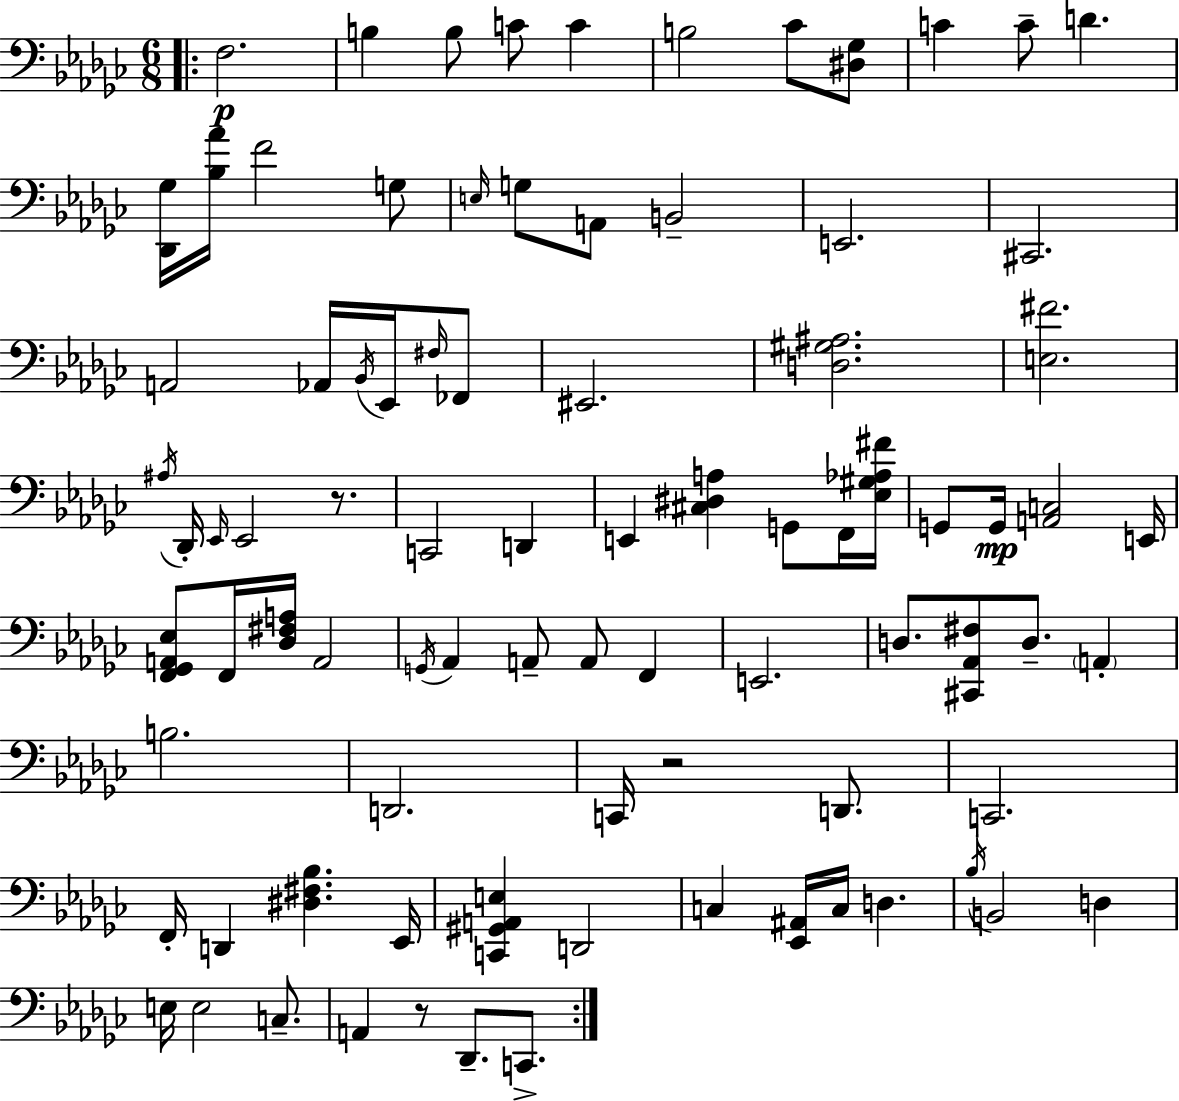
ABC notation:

X:1
T:
M:6/8
L:1/8
K:Ebm clef=bass
|: !p!F,6 | =B,2 =B, =C =C2 | =B,4 C [^D,G,] | =C2 !tenuto!=C =D3 |
[D,,G,]/2 [B,A]/2 F4 =G, | {=E,/2} =G, =A,, !tenuto!=B,,4 | =E,,6 | ^C,,6 |
=A,,4 _A,,/2 {/B,,/2} E,,/2 {^F,/2} _F,, | ^E,,6 | [=D,^G,^A,]6 | [=E,^F]6 |
{/^A,/2} .D,,/2 {E,,/2} E,,4 z3/2 | =C,,4 =D,,2 | =E,,2 [^C,^D,=A,]2 =G,, F,,/2 [_E,^G,_A,^F]/2 | =G,, !mp!=G,,/2 [=A,,=C,]4 =E,,/2 |
[F,,G,,=A,,E,] F,,/2 [D,^F,=A,]/2 =A,,4 | {/=G,,/2} A,,2 !tenuto!=A,, =A,, F,,2 | =E,,6 | =D,3/2 [^C,,A,,^F,] !tenuto!=D,3/2 .=A,,2 |
=B,6 | =D,,6 | =C,,/2 z4 =D,,3/2 | =C,,6 |
.F,,/2 =D,,2 [^D,^F,B,]3 E,,/2 | [=C,,^G,,=A,,=E,]2 =D,,4 | =C,2 [E,,^A,,]/2 =C,/2 =D,3 | {/B,/2} =B,,4 =D,2 |
=E,/2 =E,4 !tenuto!=C,3/2 | =A,,2 z !tenuto!D,,3/2 !accent!=C,,3/2 :|